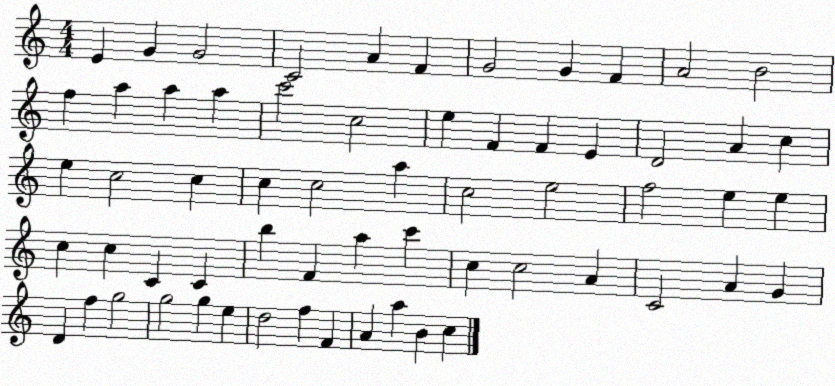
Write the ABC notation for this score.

X:1
T:
M:4/4
L:1/8
K:C
E2 G2 G4 | C4 A2 F2 | G4 G2 F2 | A4 B4 |
f2 a2 a2 a2 | c'4 c4 | e2 F2 F2 E2 | D4 A2 c2 |
e2 c4 c2 | c2 c4 a2 | c4 e4 | f4 e2 e2 |
c2 c2 C2 C2 | b2 F2 a2 c'2 | c2 c4 A2 | C4 A2 G2 |
D2 f2 g4 | g4 g2 e2 | d4 f2 F2 | A2 a2 B2 c2 |]